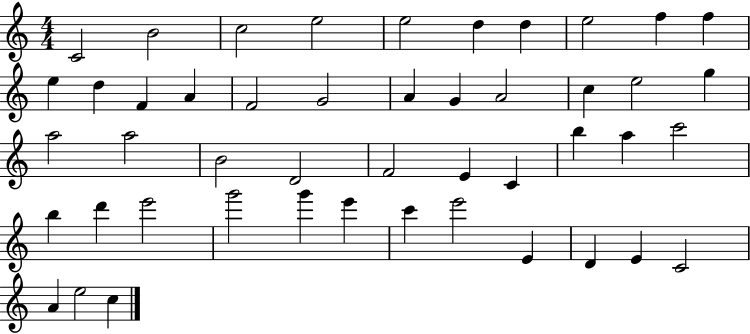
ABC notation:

X:1
T:
M:4/4
L:1/8
K:C
C4 B4 | c4 e4 | e4 d2 d2 | e4 f2 f2 |
e2 d2 F2 A2 | F4 G4 | A2 G2 A4 | c2 e4 g2 |
a4 a4 | B4 D4 | F4 E2 C2 | b2 a2 c'4 |
b2 d'2 e'4 | g'4 g'2 e'2 | c'2 e'4 E2 | D2 E2 C4 |
A2 e4 c2 |]